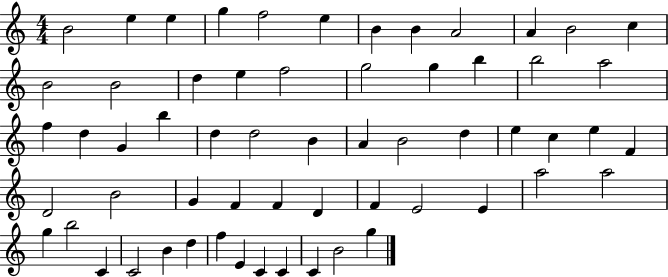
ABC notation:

X:1
T:
M:4/4
L:1/8
K:C
B4 e2 e2 | g2 f4 e2 | B2 B2 A4 | A2 B4 c2 |
B4 B4 | d2 e2 f4 | g4 g2 b2 | b4 a4 |
f2 d2 G2 b2 | d2 d4 B2 | A2 B4 d2 | e2 c2 e2 F2 |
D4 B4 | G2 F2 F2 D2 | F2 E4 E2 | a4 a4 |
g2 b4 C2 | C4 B2 d2 | f2 E2 C2 C2 | C2 B4 g2 |]